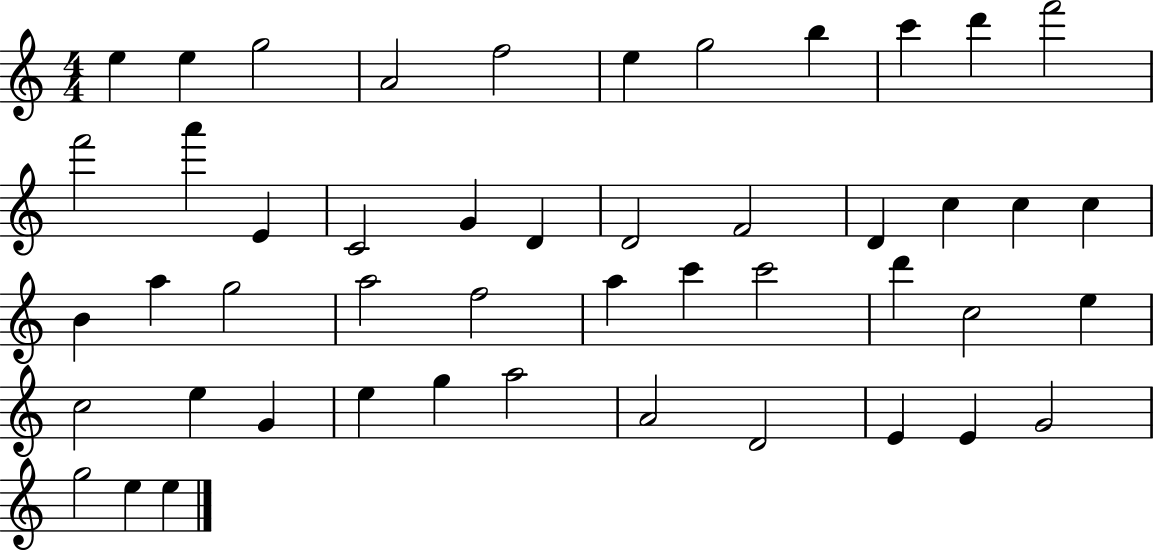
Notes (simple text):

E5/q E5/q G5/h A4/h F5/h E5/q G5/h B5/q C6/q D6/q F6/h F6/h A6/q E4/q C4/h G4/q D4/q D4/h F4/h D4/q C5/q C5/q C5/q B4/q A5/q G5/h A5/h F5/h A5/q C6/q C6/h D6/q C5/h E5/q C5/h E5/q G4/q E5/q G5/q A5/h A4/h D4/h E4/q E4/q G4/h G5/h E5/q E5/q